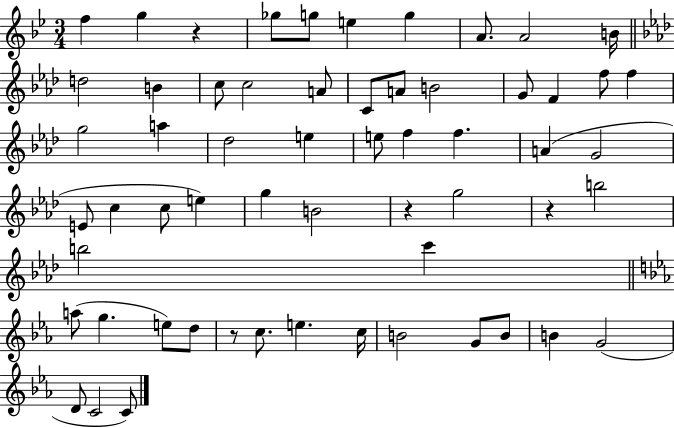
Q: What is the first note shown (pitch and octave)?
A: F5